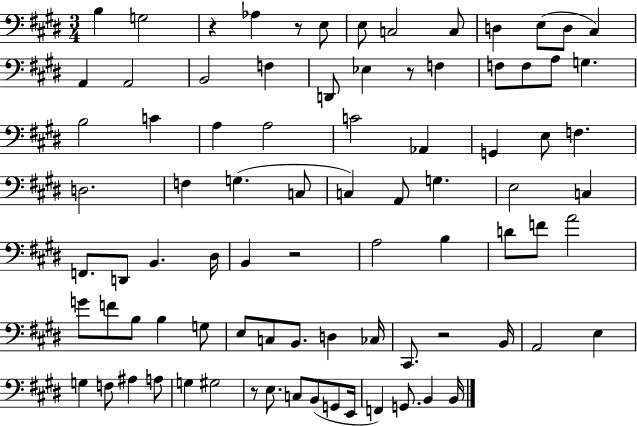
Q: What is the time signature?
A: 3/4